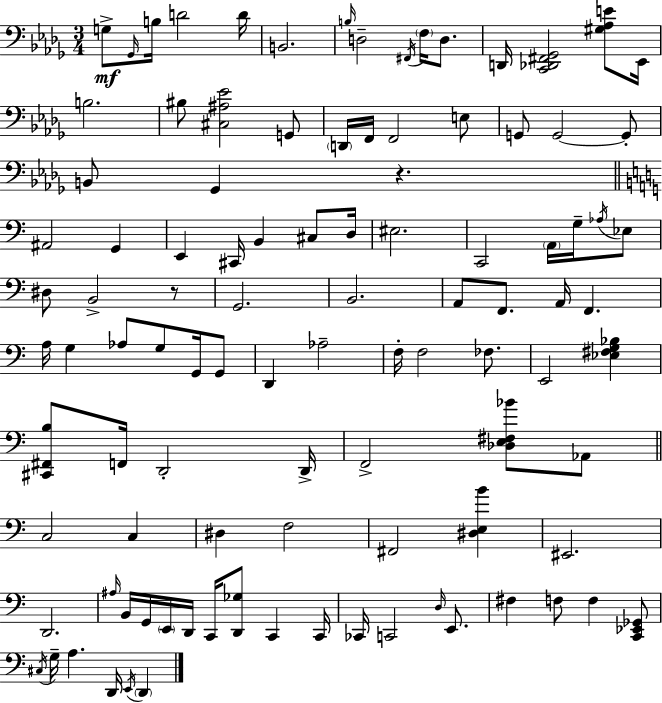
{
  \clef bass
  \numericTimeSignature
  \time 3/4
  \key bes \minor
  g8->\mf \grace { ges,16 } b16 d'2 d'16 | b,2. | \grace { b16 } d2-- \acciaccatura { fis,16 } \parenthesize f16 d8. | d,16 <c, des, fis, ges,>2 <gis aes e'>8 ees,16 | \break b2. | bis8 <cis ais ees'>2 g,8 | \parenthesize d,16 f,16 f,2 e8 | g,8 g,2~ g,8-. | \break b,8 ges,4 r4. | \bar "||" \break \key c \major ais,2 g,4 | e,4 cis,16 b,4 cis8 d16 | eis2. | c,2 \parenthesize a,16 g16-- \acciaccatura { aes16 } ees8 | \break dis8 b,2-> r8 | g,2. | b,2. | a,8 f,8. a,16 f,4. | \break a16 g4 aes8 g8 g,16 g,8 | d,4 aes2-- | f16-. f2 fes8. | e,2 <ees fis g bes>4 | \break <cis, fis, b>8 f,16 d,2-. d,16-> | f,2-> <des e fis bes'>8 aes,8 | \bar "||" \break \key a \minor c2 c4 | dis4 f2 | fis,2 <dis e b'>4 | eis,2. | \break d,2. | \grace { ais16 } b,16 g,16 \parenthesize e,16 d,16 c,16 <d, ges>8 c,4 c,16 | ces,16 c,2 \grace { d16 } e,8. | fis4 f8 f4 <c, ees, ges,>8 | \break \acciaccatura { cis16 } g16-- a4. d,16 \acciaccatura { e,16 } \parenthesize d,4 | \bar "|."
}